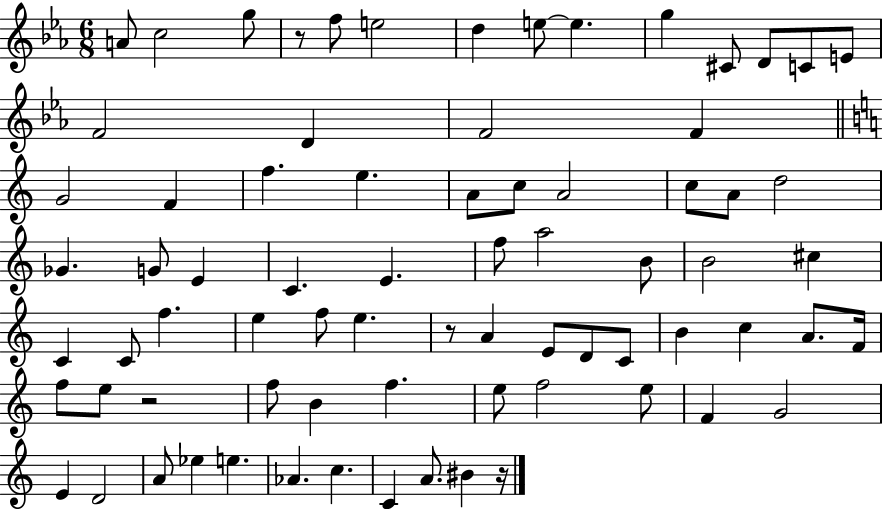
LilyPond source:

{
  \clef treble
  \numericTimeSignature
  \time 6/8
  \key ees \major
  a'8 c''2 g''8 | r8 f''8 e''2 | d''4 e''8~ e''4. | g''4 cis'8 d'8 c'8 e'8 | \break f'2 d'4 | f'2 f'4 | \bar "||" \break \key a \minor g'2 f'4 | f''4. e''4. | a'8 c''8 a'2 | c''8 a'8 d''2 | \break ges'4. g'8 e'4 | c'4. e'4. | f''8 a''2 b'8 | b'2 cis''4 | \break c'4 c'8 f''4. | e''4 f''8 e''4. | r8 a'4 e'8 d'8 c'8 | b'4 c''4 a'8. f'16 | \break f''8 e''8 r2 | f''8 b'4 f''4. | e''8 f''2 e''8 | f'4 g'2 | \break e'4 d'2 | a'8 ees''4 e''4. | aes'4. c''4. | c'4 a'8. bis'4 r16 | \break \bar "|."
}